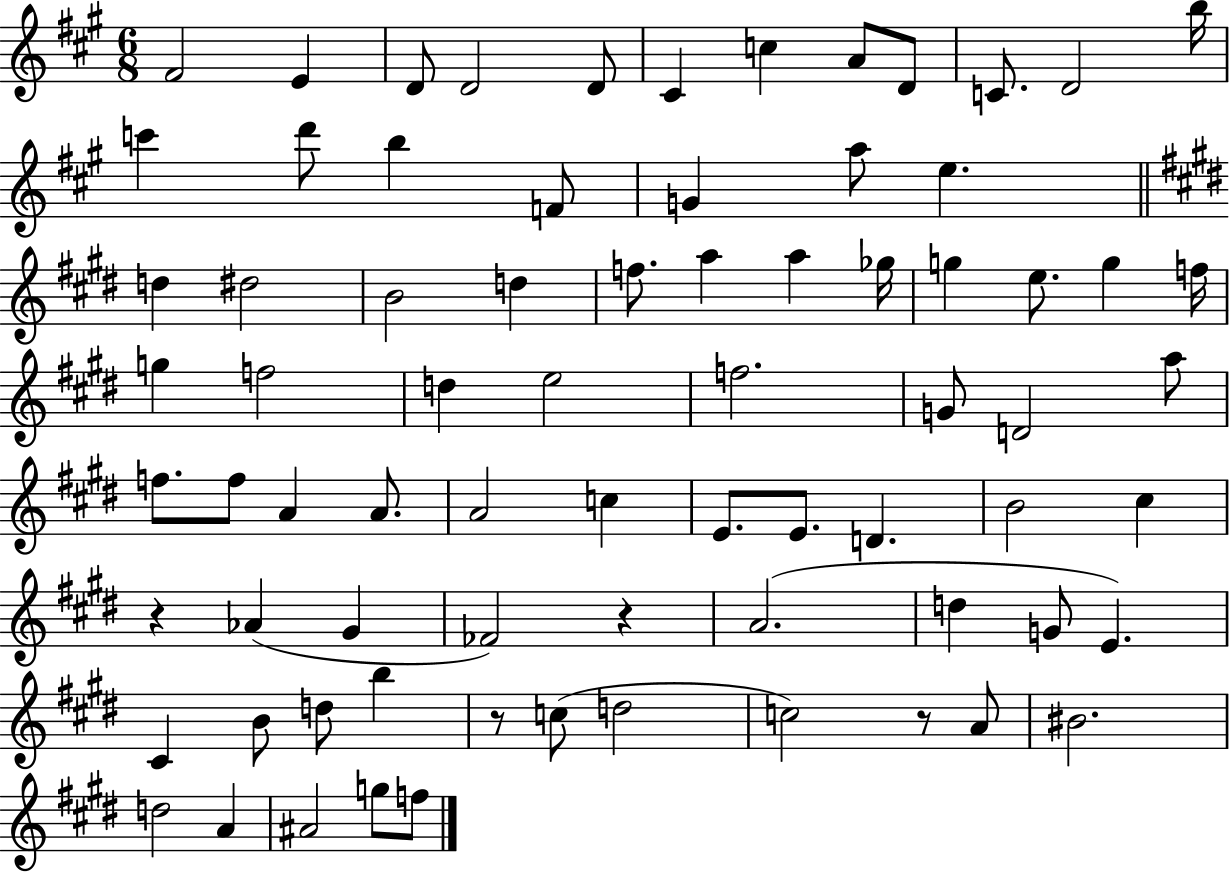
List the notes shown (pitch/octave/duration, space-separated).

F#4/h E4/q D4/e D4/h D4/e C#4/q C5/q A4/e D4/e C4/e. D4/h B5/s C6/q D6/e B5/q F4/e G4/q A5/e E5/q. D5/q D#5/h B4/h D5/q F5/e. A5/q A5/q Gb5/s G5/q E5/e. G5/q F5/s G5/q F5/h D5/q E5/h F5/h. G4/e D4/h A5/e F5/e. F5/e A4/q A4/e. A4/h C5/q E4/e. E4/e. D4/q. B4/h C#5/q R/q Ab4/q G#4/q Fb4/h R/q A4/h. D5/q G4/e E4/q. C#4/q B4/e D5/e B5/q R/e C5/e D5/h C5/h R/e A4/e B#4/h. D5/h A4/q A#4/h G5/e F5/e